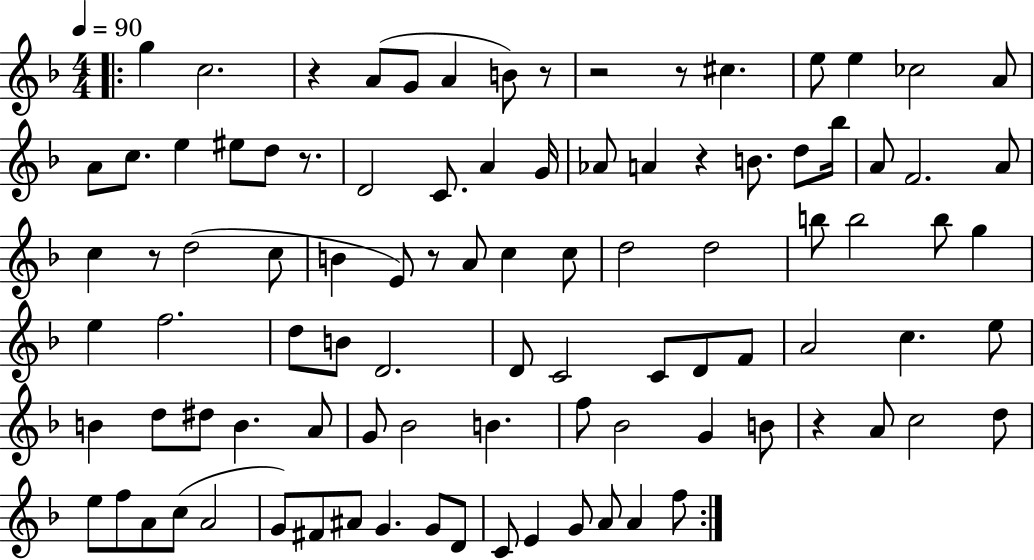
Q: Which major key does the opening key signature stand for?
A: F major